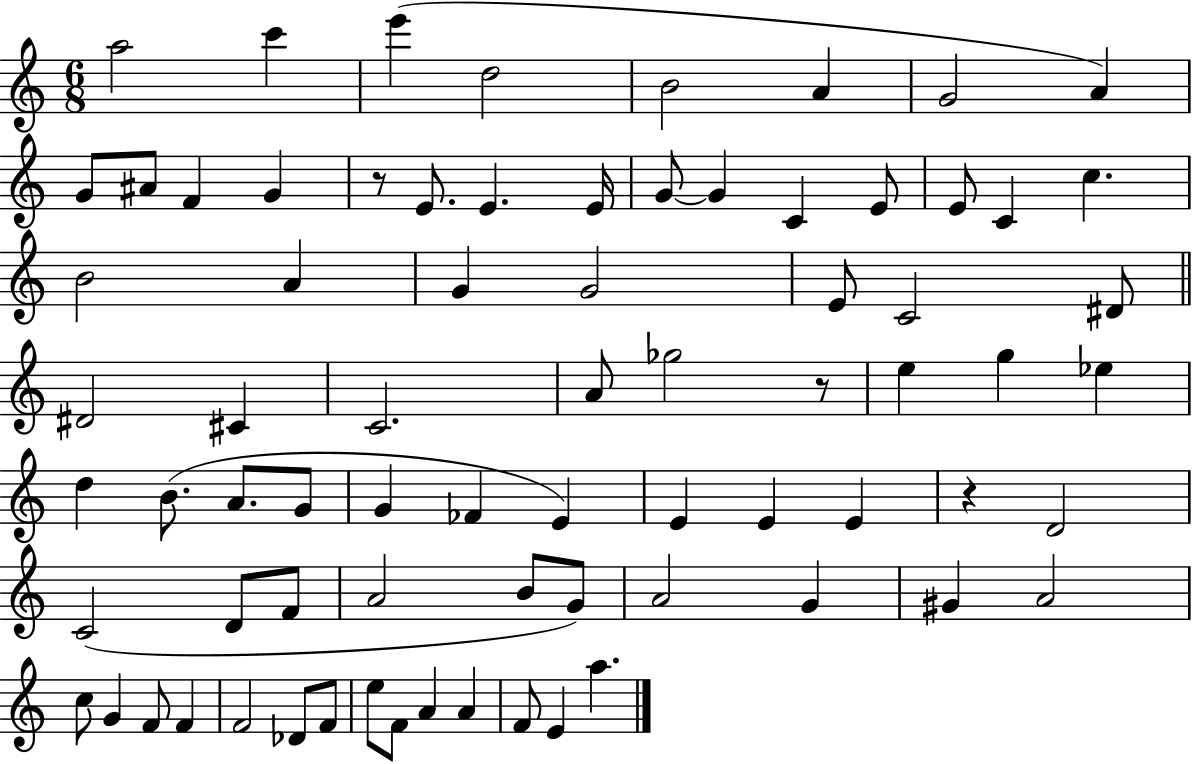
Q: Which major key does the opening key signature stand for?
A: C major